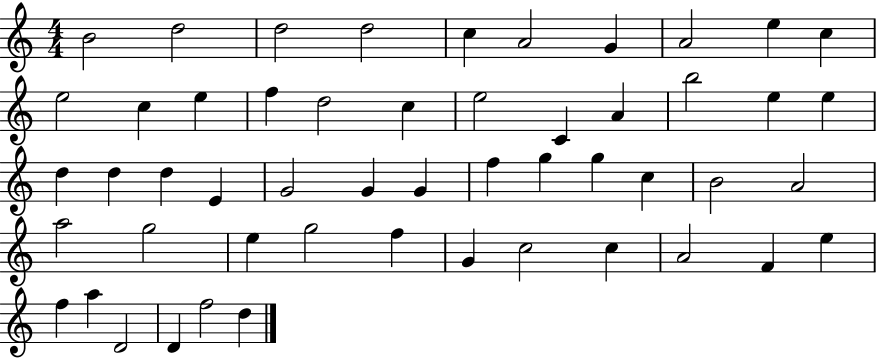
{
  \clef treble
  \numericTimeSignature
  \time 4/4
  \key c \major
  b'2 d''2 | d''2 d''2 | c''4 a'2 g'4 | a'2 e''4 c''4 | \break e''2 c''4 e''4 | f''4 d''2 c''4 | e''2 c'4 a'4 | b''2 e''4 e''4 | \break d''4 d''4 d''4 e'4 | g'2 g'4 g'4 | f''4 g''4 g''4 c''4 | b'2 a'2 | \break a''2 g''2 | e''4 g''2 f''4 | g'4 c''2 c''4 | a'2 f'4 e''4 | \break f''4 a''4 d'2 | d'4 f''2 d''4 | \bar "|."
}